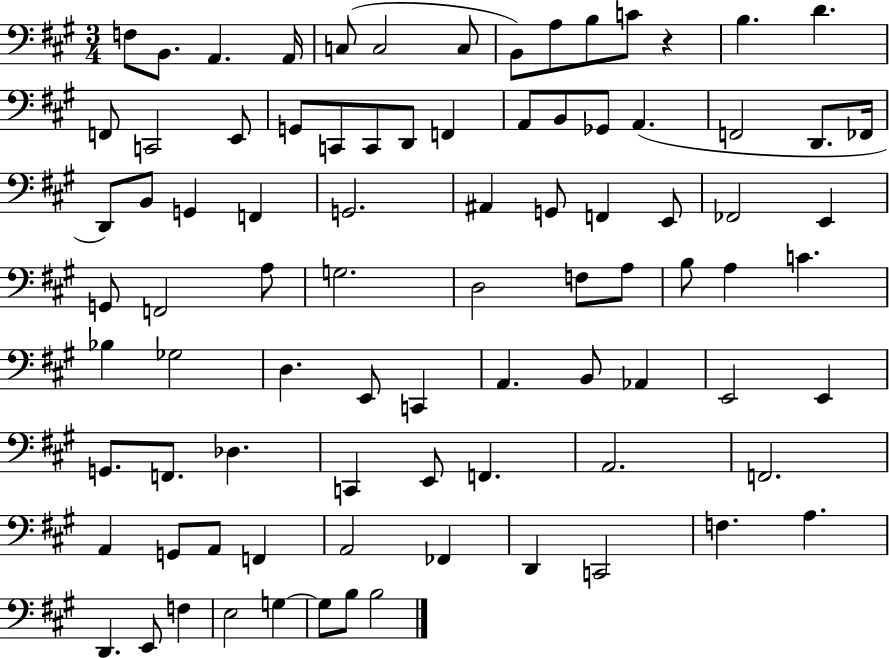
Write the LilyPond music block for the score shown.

{
  \clef bass
  \numericTimeSignature
  \time 3/4
  \key a \major
  f8 b,8. a,4. a,16 | c8( c2 c8 | b,8) a8 b8 c'8 r4 | b4. d'4. | \break f,8 c,2 e,8 | g,8 c,8 c,8 d,8 f,4 | a,8 b,8 ges,8 a,4.( | f,2 d,8. fes,16 | \break d,8) b,8 g,4 f,4 | g,2. | ais,4 g,8 f,4 e,8 | fes,2 e,4 | \break g,8 f,2 a8 | g2. | d2 f8 a8 | b8 a4 c'4. | \break bes4 ges2 | d4. e,8 c,4 | a,4. b,8 aes,4 | e,2 e,4 | \break g,8. f,8. des4. | c,4 e,8 f,4. | a,2. | f,2. | \break a,4 g,8 a,8 f,4 | a,2 fes,4 | d,4 c,2 | f4. a4. | \break d,4. e,8 f4 | e2 g4~ | g8 b8 b2 | \bar "|."
}